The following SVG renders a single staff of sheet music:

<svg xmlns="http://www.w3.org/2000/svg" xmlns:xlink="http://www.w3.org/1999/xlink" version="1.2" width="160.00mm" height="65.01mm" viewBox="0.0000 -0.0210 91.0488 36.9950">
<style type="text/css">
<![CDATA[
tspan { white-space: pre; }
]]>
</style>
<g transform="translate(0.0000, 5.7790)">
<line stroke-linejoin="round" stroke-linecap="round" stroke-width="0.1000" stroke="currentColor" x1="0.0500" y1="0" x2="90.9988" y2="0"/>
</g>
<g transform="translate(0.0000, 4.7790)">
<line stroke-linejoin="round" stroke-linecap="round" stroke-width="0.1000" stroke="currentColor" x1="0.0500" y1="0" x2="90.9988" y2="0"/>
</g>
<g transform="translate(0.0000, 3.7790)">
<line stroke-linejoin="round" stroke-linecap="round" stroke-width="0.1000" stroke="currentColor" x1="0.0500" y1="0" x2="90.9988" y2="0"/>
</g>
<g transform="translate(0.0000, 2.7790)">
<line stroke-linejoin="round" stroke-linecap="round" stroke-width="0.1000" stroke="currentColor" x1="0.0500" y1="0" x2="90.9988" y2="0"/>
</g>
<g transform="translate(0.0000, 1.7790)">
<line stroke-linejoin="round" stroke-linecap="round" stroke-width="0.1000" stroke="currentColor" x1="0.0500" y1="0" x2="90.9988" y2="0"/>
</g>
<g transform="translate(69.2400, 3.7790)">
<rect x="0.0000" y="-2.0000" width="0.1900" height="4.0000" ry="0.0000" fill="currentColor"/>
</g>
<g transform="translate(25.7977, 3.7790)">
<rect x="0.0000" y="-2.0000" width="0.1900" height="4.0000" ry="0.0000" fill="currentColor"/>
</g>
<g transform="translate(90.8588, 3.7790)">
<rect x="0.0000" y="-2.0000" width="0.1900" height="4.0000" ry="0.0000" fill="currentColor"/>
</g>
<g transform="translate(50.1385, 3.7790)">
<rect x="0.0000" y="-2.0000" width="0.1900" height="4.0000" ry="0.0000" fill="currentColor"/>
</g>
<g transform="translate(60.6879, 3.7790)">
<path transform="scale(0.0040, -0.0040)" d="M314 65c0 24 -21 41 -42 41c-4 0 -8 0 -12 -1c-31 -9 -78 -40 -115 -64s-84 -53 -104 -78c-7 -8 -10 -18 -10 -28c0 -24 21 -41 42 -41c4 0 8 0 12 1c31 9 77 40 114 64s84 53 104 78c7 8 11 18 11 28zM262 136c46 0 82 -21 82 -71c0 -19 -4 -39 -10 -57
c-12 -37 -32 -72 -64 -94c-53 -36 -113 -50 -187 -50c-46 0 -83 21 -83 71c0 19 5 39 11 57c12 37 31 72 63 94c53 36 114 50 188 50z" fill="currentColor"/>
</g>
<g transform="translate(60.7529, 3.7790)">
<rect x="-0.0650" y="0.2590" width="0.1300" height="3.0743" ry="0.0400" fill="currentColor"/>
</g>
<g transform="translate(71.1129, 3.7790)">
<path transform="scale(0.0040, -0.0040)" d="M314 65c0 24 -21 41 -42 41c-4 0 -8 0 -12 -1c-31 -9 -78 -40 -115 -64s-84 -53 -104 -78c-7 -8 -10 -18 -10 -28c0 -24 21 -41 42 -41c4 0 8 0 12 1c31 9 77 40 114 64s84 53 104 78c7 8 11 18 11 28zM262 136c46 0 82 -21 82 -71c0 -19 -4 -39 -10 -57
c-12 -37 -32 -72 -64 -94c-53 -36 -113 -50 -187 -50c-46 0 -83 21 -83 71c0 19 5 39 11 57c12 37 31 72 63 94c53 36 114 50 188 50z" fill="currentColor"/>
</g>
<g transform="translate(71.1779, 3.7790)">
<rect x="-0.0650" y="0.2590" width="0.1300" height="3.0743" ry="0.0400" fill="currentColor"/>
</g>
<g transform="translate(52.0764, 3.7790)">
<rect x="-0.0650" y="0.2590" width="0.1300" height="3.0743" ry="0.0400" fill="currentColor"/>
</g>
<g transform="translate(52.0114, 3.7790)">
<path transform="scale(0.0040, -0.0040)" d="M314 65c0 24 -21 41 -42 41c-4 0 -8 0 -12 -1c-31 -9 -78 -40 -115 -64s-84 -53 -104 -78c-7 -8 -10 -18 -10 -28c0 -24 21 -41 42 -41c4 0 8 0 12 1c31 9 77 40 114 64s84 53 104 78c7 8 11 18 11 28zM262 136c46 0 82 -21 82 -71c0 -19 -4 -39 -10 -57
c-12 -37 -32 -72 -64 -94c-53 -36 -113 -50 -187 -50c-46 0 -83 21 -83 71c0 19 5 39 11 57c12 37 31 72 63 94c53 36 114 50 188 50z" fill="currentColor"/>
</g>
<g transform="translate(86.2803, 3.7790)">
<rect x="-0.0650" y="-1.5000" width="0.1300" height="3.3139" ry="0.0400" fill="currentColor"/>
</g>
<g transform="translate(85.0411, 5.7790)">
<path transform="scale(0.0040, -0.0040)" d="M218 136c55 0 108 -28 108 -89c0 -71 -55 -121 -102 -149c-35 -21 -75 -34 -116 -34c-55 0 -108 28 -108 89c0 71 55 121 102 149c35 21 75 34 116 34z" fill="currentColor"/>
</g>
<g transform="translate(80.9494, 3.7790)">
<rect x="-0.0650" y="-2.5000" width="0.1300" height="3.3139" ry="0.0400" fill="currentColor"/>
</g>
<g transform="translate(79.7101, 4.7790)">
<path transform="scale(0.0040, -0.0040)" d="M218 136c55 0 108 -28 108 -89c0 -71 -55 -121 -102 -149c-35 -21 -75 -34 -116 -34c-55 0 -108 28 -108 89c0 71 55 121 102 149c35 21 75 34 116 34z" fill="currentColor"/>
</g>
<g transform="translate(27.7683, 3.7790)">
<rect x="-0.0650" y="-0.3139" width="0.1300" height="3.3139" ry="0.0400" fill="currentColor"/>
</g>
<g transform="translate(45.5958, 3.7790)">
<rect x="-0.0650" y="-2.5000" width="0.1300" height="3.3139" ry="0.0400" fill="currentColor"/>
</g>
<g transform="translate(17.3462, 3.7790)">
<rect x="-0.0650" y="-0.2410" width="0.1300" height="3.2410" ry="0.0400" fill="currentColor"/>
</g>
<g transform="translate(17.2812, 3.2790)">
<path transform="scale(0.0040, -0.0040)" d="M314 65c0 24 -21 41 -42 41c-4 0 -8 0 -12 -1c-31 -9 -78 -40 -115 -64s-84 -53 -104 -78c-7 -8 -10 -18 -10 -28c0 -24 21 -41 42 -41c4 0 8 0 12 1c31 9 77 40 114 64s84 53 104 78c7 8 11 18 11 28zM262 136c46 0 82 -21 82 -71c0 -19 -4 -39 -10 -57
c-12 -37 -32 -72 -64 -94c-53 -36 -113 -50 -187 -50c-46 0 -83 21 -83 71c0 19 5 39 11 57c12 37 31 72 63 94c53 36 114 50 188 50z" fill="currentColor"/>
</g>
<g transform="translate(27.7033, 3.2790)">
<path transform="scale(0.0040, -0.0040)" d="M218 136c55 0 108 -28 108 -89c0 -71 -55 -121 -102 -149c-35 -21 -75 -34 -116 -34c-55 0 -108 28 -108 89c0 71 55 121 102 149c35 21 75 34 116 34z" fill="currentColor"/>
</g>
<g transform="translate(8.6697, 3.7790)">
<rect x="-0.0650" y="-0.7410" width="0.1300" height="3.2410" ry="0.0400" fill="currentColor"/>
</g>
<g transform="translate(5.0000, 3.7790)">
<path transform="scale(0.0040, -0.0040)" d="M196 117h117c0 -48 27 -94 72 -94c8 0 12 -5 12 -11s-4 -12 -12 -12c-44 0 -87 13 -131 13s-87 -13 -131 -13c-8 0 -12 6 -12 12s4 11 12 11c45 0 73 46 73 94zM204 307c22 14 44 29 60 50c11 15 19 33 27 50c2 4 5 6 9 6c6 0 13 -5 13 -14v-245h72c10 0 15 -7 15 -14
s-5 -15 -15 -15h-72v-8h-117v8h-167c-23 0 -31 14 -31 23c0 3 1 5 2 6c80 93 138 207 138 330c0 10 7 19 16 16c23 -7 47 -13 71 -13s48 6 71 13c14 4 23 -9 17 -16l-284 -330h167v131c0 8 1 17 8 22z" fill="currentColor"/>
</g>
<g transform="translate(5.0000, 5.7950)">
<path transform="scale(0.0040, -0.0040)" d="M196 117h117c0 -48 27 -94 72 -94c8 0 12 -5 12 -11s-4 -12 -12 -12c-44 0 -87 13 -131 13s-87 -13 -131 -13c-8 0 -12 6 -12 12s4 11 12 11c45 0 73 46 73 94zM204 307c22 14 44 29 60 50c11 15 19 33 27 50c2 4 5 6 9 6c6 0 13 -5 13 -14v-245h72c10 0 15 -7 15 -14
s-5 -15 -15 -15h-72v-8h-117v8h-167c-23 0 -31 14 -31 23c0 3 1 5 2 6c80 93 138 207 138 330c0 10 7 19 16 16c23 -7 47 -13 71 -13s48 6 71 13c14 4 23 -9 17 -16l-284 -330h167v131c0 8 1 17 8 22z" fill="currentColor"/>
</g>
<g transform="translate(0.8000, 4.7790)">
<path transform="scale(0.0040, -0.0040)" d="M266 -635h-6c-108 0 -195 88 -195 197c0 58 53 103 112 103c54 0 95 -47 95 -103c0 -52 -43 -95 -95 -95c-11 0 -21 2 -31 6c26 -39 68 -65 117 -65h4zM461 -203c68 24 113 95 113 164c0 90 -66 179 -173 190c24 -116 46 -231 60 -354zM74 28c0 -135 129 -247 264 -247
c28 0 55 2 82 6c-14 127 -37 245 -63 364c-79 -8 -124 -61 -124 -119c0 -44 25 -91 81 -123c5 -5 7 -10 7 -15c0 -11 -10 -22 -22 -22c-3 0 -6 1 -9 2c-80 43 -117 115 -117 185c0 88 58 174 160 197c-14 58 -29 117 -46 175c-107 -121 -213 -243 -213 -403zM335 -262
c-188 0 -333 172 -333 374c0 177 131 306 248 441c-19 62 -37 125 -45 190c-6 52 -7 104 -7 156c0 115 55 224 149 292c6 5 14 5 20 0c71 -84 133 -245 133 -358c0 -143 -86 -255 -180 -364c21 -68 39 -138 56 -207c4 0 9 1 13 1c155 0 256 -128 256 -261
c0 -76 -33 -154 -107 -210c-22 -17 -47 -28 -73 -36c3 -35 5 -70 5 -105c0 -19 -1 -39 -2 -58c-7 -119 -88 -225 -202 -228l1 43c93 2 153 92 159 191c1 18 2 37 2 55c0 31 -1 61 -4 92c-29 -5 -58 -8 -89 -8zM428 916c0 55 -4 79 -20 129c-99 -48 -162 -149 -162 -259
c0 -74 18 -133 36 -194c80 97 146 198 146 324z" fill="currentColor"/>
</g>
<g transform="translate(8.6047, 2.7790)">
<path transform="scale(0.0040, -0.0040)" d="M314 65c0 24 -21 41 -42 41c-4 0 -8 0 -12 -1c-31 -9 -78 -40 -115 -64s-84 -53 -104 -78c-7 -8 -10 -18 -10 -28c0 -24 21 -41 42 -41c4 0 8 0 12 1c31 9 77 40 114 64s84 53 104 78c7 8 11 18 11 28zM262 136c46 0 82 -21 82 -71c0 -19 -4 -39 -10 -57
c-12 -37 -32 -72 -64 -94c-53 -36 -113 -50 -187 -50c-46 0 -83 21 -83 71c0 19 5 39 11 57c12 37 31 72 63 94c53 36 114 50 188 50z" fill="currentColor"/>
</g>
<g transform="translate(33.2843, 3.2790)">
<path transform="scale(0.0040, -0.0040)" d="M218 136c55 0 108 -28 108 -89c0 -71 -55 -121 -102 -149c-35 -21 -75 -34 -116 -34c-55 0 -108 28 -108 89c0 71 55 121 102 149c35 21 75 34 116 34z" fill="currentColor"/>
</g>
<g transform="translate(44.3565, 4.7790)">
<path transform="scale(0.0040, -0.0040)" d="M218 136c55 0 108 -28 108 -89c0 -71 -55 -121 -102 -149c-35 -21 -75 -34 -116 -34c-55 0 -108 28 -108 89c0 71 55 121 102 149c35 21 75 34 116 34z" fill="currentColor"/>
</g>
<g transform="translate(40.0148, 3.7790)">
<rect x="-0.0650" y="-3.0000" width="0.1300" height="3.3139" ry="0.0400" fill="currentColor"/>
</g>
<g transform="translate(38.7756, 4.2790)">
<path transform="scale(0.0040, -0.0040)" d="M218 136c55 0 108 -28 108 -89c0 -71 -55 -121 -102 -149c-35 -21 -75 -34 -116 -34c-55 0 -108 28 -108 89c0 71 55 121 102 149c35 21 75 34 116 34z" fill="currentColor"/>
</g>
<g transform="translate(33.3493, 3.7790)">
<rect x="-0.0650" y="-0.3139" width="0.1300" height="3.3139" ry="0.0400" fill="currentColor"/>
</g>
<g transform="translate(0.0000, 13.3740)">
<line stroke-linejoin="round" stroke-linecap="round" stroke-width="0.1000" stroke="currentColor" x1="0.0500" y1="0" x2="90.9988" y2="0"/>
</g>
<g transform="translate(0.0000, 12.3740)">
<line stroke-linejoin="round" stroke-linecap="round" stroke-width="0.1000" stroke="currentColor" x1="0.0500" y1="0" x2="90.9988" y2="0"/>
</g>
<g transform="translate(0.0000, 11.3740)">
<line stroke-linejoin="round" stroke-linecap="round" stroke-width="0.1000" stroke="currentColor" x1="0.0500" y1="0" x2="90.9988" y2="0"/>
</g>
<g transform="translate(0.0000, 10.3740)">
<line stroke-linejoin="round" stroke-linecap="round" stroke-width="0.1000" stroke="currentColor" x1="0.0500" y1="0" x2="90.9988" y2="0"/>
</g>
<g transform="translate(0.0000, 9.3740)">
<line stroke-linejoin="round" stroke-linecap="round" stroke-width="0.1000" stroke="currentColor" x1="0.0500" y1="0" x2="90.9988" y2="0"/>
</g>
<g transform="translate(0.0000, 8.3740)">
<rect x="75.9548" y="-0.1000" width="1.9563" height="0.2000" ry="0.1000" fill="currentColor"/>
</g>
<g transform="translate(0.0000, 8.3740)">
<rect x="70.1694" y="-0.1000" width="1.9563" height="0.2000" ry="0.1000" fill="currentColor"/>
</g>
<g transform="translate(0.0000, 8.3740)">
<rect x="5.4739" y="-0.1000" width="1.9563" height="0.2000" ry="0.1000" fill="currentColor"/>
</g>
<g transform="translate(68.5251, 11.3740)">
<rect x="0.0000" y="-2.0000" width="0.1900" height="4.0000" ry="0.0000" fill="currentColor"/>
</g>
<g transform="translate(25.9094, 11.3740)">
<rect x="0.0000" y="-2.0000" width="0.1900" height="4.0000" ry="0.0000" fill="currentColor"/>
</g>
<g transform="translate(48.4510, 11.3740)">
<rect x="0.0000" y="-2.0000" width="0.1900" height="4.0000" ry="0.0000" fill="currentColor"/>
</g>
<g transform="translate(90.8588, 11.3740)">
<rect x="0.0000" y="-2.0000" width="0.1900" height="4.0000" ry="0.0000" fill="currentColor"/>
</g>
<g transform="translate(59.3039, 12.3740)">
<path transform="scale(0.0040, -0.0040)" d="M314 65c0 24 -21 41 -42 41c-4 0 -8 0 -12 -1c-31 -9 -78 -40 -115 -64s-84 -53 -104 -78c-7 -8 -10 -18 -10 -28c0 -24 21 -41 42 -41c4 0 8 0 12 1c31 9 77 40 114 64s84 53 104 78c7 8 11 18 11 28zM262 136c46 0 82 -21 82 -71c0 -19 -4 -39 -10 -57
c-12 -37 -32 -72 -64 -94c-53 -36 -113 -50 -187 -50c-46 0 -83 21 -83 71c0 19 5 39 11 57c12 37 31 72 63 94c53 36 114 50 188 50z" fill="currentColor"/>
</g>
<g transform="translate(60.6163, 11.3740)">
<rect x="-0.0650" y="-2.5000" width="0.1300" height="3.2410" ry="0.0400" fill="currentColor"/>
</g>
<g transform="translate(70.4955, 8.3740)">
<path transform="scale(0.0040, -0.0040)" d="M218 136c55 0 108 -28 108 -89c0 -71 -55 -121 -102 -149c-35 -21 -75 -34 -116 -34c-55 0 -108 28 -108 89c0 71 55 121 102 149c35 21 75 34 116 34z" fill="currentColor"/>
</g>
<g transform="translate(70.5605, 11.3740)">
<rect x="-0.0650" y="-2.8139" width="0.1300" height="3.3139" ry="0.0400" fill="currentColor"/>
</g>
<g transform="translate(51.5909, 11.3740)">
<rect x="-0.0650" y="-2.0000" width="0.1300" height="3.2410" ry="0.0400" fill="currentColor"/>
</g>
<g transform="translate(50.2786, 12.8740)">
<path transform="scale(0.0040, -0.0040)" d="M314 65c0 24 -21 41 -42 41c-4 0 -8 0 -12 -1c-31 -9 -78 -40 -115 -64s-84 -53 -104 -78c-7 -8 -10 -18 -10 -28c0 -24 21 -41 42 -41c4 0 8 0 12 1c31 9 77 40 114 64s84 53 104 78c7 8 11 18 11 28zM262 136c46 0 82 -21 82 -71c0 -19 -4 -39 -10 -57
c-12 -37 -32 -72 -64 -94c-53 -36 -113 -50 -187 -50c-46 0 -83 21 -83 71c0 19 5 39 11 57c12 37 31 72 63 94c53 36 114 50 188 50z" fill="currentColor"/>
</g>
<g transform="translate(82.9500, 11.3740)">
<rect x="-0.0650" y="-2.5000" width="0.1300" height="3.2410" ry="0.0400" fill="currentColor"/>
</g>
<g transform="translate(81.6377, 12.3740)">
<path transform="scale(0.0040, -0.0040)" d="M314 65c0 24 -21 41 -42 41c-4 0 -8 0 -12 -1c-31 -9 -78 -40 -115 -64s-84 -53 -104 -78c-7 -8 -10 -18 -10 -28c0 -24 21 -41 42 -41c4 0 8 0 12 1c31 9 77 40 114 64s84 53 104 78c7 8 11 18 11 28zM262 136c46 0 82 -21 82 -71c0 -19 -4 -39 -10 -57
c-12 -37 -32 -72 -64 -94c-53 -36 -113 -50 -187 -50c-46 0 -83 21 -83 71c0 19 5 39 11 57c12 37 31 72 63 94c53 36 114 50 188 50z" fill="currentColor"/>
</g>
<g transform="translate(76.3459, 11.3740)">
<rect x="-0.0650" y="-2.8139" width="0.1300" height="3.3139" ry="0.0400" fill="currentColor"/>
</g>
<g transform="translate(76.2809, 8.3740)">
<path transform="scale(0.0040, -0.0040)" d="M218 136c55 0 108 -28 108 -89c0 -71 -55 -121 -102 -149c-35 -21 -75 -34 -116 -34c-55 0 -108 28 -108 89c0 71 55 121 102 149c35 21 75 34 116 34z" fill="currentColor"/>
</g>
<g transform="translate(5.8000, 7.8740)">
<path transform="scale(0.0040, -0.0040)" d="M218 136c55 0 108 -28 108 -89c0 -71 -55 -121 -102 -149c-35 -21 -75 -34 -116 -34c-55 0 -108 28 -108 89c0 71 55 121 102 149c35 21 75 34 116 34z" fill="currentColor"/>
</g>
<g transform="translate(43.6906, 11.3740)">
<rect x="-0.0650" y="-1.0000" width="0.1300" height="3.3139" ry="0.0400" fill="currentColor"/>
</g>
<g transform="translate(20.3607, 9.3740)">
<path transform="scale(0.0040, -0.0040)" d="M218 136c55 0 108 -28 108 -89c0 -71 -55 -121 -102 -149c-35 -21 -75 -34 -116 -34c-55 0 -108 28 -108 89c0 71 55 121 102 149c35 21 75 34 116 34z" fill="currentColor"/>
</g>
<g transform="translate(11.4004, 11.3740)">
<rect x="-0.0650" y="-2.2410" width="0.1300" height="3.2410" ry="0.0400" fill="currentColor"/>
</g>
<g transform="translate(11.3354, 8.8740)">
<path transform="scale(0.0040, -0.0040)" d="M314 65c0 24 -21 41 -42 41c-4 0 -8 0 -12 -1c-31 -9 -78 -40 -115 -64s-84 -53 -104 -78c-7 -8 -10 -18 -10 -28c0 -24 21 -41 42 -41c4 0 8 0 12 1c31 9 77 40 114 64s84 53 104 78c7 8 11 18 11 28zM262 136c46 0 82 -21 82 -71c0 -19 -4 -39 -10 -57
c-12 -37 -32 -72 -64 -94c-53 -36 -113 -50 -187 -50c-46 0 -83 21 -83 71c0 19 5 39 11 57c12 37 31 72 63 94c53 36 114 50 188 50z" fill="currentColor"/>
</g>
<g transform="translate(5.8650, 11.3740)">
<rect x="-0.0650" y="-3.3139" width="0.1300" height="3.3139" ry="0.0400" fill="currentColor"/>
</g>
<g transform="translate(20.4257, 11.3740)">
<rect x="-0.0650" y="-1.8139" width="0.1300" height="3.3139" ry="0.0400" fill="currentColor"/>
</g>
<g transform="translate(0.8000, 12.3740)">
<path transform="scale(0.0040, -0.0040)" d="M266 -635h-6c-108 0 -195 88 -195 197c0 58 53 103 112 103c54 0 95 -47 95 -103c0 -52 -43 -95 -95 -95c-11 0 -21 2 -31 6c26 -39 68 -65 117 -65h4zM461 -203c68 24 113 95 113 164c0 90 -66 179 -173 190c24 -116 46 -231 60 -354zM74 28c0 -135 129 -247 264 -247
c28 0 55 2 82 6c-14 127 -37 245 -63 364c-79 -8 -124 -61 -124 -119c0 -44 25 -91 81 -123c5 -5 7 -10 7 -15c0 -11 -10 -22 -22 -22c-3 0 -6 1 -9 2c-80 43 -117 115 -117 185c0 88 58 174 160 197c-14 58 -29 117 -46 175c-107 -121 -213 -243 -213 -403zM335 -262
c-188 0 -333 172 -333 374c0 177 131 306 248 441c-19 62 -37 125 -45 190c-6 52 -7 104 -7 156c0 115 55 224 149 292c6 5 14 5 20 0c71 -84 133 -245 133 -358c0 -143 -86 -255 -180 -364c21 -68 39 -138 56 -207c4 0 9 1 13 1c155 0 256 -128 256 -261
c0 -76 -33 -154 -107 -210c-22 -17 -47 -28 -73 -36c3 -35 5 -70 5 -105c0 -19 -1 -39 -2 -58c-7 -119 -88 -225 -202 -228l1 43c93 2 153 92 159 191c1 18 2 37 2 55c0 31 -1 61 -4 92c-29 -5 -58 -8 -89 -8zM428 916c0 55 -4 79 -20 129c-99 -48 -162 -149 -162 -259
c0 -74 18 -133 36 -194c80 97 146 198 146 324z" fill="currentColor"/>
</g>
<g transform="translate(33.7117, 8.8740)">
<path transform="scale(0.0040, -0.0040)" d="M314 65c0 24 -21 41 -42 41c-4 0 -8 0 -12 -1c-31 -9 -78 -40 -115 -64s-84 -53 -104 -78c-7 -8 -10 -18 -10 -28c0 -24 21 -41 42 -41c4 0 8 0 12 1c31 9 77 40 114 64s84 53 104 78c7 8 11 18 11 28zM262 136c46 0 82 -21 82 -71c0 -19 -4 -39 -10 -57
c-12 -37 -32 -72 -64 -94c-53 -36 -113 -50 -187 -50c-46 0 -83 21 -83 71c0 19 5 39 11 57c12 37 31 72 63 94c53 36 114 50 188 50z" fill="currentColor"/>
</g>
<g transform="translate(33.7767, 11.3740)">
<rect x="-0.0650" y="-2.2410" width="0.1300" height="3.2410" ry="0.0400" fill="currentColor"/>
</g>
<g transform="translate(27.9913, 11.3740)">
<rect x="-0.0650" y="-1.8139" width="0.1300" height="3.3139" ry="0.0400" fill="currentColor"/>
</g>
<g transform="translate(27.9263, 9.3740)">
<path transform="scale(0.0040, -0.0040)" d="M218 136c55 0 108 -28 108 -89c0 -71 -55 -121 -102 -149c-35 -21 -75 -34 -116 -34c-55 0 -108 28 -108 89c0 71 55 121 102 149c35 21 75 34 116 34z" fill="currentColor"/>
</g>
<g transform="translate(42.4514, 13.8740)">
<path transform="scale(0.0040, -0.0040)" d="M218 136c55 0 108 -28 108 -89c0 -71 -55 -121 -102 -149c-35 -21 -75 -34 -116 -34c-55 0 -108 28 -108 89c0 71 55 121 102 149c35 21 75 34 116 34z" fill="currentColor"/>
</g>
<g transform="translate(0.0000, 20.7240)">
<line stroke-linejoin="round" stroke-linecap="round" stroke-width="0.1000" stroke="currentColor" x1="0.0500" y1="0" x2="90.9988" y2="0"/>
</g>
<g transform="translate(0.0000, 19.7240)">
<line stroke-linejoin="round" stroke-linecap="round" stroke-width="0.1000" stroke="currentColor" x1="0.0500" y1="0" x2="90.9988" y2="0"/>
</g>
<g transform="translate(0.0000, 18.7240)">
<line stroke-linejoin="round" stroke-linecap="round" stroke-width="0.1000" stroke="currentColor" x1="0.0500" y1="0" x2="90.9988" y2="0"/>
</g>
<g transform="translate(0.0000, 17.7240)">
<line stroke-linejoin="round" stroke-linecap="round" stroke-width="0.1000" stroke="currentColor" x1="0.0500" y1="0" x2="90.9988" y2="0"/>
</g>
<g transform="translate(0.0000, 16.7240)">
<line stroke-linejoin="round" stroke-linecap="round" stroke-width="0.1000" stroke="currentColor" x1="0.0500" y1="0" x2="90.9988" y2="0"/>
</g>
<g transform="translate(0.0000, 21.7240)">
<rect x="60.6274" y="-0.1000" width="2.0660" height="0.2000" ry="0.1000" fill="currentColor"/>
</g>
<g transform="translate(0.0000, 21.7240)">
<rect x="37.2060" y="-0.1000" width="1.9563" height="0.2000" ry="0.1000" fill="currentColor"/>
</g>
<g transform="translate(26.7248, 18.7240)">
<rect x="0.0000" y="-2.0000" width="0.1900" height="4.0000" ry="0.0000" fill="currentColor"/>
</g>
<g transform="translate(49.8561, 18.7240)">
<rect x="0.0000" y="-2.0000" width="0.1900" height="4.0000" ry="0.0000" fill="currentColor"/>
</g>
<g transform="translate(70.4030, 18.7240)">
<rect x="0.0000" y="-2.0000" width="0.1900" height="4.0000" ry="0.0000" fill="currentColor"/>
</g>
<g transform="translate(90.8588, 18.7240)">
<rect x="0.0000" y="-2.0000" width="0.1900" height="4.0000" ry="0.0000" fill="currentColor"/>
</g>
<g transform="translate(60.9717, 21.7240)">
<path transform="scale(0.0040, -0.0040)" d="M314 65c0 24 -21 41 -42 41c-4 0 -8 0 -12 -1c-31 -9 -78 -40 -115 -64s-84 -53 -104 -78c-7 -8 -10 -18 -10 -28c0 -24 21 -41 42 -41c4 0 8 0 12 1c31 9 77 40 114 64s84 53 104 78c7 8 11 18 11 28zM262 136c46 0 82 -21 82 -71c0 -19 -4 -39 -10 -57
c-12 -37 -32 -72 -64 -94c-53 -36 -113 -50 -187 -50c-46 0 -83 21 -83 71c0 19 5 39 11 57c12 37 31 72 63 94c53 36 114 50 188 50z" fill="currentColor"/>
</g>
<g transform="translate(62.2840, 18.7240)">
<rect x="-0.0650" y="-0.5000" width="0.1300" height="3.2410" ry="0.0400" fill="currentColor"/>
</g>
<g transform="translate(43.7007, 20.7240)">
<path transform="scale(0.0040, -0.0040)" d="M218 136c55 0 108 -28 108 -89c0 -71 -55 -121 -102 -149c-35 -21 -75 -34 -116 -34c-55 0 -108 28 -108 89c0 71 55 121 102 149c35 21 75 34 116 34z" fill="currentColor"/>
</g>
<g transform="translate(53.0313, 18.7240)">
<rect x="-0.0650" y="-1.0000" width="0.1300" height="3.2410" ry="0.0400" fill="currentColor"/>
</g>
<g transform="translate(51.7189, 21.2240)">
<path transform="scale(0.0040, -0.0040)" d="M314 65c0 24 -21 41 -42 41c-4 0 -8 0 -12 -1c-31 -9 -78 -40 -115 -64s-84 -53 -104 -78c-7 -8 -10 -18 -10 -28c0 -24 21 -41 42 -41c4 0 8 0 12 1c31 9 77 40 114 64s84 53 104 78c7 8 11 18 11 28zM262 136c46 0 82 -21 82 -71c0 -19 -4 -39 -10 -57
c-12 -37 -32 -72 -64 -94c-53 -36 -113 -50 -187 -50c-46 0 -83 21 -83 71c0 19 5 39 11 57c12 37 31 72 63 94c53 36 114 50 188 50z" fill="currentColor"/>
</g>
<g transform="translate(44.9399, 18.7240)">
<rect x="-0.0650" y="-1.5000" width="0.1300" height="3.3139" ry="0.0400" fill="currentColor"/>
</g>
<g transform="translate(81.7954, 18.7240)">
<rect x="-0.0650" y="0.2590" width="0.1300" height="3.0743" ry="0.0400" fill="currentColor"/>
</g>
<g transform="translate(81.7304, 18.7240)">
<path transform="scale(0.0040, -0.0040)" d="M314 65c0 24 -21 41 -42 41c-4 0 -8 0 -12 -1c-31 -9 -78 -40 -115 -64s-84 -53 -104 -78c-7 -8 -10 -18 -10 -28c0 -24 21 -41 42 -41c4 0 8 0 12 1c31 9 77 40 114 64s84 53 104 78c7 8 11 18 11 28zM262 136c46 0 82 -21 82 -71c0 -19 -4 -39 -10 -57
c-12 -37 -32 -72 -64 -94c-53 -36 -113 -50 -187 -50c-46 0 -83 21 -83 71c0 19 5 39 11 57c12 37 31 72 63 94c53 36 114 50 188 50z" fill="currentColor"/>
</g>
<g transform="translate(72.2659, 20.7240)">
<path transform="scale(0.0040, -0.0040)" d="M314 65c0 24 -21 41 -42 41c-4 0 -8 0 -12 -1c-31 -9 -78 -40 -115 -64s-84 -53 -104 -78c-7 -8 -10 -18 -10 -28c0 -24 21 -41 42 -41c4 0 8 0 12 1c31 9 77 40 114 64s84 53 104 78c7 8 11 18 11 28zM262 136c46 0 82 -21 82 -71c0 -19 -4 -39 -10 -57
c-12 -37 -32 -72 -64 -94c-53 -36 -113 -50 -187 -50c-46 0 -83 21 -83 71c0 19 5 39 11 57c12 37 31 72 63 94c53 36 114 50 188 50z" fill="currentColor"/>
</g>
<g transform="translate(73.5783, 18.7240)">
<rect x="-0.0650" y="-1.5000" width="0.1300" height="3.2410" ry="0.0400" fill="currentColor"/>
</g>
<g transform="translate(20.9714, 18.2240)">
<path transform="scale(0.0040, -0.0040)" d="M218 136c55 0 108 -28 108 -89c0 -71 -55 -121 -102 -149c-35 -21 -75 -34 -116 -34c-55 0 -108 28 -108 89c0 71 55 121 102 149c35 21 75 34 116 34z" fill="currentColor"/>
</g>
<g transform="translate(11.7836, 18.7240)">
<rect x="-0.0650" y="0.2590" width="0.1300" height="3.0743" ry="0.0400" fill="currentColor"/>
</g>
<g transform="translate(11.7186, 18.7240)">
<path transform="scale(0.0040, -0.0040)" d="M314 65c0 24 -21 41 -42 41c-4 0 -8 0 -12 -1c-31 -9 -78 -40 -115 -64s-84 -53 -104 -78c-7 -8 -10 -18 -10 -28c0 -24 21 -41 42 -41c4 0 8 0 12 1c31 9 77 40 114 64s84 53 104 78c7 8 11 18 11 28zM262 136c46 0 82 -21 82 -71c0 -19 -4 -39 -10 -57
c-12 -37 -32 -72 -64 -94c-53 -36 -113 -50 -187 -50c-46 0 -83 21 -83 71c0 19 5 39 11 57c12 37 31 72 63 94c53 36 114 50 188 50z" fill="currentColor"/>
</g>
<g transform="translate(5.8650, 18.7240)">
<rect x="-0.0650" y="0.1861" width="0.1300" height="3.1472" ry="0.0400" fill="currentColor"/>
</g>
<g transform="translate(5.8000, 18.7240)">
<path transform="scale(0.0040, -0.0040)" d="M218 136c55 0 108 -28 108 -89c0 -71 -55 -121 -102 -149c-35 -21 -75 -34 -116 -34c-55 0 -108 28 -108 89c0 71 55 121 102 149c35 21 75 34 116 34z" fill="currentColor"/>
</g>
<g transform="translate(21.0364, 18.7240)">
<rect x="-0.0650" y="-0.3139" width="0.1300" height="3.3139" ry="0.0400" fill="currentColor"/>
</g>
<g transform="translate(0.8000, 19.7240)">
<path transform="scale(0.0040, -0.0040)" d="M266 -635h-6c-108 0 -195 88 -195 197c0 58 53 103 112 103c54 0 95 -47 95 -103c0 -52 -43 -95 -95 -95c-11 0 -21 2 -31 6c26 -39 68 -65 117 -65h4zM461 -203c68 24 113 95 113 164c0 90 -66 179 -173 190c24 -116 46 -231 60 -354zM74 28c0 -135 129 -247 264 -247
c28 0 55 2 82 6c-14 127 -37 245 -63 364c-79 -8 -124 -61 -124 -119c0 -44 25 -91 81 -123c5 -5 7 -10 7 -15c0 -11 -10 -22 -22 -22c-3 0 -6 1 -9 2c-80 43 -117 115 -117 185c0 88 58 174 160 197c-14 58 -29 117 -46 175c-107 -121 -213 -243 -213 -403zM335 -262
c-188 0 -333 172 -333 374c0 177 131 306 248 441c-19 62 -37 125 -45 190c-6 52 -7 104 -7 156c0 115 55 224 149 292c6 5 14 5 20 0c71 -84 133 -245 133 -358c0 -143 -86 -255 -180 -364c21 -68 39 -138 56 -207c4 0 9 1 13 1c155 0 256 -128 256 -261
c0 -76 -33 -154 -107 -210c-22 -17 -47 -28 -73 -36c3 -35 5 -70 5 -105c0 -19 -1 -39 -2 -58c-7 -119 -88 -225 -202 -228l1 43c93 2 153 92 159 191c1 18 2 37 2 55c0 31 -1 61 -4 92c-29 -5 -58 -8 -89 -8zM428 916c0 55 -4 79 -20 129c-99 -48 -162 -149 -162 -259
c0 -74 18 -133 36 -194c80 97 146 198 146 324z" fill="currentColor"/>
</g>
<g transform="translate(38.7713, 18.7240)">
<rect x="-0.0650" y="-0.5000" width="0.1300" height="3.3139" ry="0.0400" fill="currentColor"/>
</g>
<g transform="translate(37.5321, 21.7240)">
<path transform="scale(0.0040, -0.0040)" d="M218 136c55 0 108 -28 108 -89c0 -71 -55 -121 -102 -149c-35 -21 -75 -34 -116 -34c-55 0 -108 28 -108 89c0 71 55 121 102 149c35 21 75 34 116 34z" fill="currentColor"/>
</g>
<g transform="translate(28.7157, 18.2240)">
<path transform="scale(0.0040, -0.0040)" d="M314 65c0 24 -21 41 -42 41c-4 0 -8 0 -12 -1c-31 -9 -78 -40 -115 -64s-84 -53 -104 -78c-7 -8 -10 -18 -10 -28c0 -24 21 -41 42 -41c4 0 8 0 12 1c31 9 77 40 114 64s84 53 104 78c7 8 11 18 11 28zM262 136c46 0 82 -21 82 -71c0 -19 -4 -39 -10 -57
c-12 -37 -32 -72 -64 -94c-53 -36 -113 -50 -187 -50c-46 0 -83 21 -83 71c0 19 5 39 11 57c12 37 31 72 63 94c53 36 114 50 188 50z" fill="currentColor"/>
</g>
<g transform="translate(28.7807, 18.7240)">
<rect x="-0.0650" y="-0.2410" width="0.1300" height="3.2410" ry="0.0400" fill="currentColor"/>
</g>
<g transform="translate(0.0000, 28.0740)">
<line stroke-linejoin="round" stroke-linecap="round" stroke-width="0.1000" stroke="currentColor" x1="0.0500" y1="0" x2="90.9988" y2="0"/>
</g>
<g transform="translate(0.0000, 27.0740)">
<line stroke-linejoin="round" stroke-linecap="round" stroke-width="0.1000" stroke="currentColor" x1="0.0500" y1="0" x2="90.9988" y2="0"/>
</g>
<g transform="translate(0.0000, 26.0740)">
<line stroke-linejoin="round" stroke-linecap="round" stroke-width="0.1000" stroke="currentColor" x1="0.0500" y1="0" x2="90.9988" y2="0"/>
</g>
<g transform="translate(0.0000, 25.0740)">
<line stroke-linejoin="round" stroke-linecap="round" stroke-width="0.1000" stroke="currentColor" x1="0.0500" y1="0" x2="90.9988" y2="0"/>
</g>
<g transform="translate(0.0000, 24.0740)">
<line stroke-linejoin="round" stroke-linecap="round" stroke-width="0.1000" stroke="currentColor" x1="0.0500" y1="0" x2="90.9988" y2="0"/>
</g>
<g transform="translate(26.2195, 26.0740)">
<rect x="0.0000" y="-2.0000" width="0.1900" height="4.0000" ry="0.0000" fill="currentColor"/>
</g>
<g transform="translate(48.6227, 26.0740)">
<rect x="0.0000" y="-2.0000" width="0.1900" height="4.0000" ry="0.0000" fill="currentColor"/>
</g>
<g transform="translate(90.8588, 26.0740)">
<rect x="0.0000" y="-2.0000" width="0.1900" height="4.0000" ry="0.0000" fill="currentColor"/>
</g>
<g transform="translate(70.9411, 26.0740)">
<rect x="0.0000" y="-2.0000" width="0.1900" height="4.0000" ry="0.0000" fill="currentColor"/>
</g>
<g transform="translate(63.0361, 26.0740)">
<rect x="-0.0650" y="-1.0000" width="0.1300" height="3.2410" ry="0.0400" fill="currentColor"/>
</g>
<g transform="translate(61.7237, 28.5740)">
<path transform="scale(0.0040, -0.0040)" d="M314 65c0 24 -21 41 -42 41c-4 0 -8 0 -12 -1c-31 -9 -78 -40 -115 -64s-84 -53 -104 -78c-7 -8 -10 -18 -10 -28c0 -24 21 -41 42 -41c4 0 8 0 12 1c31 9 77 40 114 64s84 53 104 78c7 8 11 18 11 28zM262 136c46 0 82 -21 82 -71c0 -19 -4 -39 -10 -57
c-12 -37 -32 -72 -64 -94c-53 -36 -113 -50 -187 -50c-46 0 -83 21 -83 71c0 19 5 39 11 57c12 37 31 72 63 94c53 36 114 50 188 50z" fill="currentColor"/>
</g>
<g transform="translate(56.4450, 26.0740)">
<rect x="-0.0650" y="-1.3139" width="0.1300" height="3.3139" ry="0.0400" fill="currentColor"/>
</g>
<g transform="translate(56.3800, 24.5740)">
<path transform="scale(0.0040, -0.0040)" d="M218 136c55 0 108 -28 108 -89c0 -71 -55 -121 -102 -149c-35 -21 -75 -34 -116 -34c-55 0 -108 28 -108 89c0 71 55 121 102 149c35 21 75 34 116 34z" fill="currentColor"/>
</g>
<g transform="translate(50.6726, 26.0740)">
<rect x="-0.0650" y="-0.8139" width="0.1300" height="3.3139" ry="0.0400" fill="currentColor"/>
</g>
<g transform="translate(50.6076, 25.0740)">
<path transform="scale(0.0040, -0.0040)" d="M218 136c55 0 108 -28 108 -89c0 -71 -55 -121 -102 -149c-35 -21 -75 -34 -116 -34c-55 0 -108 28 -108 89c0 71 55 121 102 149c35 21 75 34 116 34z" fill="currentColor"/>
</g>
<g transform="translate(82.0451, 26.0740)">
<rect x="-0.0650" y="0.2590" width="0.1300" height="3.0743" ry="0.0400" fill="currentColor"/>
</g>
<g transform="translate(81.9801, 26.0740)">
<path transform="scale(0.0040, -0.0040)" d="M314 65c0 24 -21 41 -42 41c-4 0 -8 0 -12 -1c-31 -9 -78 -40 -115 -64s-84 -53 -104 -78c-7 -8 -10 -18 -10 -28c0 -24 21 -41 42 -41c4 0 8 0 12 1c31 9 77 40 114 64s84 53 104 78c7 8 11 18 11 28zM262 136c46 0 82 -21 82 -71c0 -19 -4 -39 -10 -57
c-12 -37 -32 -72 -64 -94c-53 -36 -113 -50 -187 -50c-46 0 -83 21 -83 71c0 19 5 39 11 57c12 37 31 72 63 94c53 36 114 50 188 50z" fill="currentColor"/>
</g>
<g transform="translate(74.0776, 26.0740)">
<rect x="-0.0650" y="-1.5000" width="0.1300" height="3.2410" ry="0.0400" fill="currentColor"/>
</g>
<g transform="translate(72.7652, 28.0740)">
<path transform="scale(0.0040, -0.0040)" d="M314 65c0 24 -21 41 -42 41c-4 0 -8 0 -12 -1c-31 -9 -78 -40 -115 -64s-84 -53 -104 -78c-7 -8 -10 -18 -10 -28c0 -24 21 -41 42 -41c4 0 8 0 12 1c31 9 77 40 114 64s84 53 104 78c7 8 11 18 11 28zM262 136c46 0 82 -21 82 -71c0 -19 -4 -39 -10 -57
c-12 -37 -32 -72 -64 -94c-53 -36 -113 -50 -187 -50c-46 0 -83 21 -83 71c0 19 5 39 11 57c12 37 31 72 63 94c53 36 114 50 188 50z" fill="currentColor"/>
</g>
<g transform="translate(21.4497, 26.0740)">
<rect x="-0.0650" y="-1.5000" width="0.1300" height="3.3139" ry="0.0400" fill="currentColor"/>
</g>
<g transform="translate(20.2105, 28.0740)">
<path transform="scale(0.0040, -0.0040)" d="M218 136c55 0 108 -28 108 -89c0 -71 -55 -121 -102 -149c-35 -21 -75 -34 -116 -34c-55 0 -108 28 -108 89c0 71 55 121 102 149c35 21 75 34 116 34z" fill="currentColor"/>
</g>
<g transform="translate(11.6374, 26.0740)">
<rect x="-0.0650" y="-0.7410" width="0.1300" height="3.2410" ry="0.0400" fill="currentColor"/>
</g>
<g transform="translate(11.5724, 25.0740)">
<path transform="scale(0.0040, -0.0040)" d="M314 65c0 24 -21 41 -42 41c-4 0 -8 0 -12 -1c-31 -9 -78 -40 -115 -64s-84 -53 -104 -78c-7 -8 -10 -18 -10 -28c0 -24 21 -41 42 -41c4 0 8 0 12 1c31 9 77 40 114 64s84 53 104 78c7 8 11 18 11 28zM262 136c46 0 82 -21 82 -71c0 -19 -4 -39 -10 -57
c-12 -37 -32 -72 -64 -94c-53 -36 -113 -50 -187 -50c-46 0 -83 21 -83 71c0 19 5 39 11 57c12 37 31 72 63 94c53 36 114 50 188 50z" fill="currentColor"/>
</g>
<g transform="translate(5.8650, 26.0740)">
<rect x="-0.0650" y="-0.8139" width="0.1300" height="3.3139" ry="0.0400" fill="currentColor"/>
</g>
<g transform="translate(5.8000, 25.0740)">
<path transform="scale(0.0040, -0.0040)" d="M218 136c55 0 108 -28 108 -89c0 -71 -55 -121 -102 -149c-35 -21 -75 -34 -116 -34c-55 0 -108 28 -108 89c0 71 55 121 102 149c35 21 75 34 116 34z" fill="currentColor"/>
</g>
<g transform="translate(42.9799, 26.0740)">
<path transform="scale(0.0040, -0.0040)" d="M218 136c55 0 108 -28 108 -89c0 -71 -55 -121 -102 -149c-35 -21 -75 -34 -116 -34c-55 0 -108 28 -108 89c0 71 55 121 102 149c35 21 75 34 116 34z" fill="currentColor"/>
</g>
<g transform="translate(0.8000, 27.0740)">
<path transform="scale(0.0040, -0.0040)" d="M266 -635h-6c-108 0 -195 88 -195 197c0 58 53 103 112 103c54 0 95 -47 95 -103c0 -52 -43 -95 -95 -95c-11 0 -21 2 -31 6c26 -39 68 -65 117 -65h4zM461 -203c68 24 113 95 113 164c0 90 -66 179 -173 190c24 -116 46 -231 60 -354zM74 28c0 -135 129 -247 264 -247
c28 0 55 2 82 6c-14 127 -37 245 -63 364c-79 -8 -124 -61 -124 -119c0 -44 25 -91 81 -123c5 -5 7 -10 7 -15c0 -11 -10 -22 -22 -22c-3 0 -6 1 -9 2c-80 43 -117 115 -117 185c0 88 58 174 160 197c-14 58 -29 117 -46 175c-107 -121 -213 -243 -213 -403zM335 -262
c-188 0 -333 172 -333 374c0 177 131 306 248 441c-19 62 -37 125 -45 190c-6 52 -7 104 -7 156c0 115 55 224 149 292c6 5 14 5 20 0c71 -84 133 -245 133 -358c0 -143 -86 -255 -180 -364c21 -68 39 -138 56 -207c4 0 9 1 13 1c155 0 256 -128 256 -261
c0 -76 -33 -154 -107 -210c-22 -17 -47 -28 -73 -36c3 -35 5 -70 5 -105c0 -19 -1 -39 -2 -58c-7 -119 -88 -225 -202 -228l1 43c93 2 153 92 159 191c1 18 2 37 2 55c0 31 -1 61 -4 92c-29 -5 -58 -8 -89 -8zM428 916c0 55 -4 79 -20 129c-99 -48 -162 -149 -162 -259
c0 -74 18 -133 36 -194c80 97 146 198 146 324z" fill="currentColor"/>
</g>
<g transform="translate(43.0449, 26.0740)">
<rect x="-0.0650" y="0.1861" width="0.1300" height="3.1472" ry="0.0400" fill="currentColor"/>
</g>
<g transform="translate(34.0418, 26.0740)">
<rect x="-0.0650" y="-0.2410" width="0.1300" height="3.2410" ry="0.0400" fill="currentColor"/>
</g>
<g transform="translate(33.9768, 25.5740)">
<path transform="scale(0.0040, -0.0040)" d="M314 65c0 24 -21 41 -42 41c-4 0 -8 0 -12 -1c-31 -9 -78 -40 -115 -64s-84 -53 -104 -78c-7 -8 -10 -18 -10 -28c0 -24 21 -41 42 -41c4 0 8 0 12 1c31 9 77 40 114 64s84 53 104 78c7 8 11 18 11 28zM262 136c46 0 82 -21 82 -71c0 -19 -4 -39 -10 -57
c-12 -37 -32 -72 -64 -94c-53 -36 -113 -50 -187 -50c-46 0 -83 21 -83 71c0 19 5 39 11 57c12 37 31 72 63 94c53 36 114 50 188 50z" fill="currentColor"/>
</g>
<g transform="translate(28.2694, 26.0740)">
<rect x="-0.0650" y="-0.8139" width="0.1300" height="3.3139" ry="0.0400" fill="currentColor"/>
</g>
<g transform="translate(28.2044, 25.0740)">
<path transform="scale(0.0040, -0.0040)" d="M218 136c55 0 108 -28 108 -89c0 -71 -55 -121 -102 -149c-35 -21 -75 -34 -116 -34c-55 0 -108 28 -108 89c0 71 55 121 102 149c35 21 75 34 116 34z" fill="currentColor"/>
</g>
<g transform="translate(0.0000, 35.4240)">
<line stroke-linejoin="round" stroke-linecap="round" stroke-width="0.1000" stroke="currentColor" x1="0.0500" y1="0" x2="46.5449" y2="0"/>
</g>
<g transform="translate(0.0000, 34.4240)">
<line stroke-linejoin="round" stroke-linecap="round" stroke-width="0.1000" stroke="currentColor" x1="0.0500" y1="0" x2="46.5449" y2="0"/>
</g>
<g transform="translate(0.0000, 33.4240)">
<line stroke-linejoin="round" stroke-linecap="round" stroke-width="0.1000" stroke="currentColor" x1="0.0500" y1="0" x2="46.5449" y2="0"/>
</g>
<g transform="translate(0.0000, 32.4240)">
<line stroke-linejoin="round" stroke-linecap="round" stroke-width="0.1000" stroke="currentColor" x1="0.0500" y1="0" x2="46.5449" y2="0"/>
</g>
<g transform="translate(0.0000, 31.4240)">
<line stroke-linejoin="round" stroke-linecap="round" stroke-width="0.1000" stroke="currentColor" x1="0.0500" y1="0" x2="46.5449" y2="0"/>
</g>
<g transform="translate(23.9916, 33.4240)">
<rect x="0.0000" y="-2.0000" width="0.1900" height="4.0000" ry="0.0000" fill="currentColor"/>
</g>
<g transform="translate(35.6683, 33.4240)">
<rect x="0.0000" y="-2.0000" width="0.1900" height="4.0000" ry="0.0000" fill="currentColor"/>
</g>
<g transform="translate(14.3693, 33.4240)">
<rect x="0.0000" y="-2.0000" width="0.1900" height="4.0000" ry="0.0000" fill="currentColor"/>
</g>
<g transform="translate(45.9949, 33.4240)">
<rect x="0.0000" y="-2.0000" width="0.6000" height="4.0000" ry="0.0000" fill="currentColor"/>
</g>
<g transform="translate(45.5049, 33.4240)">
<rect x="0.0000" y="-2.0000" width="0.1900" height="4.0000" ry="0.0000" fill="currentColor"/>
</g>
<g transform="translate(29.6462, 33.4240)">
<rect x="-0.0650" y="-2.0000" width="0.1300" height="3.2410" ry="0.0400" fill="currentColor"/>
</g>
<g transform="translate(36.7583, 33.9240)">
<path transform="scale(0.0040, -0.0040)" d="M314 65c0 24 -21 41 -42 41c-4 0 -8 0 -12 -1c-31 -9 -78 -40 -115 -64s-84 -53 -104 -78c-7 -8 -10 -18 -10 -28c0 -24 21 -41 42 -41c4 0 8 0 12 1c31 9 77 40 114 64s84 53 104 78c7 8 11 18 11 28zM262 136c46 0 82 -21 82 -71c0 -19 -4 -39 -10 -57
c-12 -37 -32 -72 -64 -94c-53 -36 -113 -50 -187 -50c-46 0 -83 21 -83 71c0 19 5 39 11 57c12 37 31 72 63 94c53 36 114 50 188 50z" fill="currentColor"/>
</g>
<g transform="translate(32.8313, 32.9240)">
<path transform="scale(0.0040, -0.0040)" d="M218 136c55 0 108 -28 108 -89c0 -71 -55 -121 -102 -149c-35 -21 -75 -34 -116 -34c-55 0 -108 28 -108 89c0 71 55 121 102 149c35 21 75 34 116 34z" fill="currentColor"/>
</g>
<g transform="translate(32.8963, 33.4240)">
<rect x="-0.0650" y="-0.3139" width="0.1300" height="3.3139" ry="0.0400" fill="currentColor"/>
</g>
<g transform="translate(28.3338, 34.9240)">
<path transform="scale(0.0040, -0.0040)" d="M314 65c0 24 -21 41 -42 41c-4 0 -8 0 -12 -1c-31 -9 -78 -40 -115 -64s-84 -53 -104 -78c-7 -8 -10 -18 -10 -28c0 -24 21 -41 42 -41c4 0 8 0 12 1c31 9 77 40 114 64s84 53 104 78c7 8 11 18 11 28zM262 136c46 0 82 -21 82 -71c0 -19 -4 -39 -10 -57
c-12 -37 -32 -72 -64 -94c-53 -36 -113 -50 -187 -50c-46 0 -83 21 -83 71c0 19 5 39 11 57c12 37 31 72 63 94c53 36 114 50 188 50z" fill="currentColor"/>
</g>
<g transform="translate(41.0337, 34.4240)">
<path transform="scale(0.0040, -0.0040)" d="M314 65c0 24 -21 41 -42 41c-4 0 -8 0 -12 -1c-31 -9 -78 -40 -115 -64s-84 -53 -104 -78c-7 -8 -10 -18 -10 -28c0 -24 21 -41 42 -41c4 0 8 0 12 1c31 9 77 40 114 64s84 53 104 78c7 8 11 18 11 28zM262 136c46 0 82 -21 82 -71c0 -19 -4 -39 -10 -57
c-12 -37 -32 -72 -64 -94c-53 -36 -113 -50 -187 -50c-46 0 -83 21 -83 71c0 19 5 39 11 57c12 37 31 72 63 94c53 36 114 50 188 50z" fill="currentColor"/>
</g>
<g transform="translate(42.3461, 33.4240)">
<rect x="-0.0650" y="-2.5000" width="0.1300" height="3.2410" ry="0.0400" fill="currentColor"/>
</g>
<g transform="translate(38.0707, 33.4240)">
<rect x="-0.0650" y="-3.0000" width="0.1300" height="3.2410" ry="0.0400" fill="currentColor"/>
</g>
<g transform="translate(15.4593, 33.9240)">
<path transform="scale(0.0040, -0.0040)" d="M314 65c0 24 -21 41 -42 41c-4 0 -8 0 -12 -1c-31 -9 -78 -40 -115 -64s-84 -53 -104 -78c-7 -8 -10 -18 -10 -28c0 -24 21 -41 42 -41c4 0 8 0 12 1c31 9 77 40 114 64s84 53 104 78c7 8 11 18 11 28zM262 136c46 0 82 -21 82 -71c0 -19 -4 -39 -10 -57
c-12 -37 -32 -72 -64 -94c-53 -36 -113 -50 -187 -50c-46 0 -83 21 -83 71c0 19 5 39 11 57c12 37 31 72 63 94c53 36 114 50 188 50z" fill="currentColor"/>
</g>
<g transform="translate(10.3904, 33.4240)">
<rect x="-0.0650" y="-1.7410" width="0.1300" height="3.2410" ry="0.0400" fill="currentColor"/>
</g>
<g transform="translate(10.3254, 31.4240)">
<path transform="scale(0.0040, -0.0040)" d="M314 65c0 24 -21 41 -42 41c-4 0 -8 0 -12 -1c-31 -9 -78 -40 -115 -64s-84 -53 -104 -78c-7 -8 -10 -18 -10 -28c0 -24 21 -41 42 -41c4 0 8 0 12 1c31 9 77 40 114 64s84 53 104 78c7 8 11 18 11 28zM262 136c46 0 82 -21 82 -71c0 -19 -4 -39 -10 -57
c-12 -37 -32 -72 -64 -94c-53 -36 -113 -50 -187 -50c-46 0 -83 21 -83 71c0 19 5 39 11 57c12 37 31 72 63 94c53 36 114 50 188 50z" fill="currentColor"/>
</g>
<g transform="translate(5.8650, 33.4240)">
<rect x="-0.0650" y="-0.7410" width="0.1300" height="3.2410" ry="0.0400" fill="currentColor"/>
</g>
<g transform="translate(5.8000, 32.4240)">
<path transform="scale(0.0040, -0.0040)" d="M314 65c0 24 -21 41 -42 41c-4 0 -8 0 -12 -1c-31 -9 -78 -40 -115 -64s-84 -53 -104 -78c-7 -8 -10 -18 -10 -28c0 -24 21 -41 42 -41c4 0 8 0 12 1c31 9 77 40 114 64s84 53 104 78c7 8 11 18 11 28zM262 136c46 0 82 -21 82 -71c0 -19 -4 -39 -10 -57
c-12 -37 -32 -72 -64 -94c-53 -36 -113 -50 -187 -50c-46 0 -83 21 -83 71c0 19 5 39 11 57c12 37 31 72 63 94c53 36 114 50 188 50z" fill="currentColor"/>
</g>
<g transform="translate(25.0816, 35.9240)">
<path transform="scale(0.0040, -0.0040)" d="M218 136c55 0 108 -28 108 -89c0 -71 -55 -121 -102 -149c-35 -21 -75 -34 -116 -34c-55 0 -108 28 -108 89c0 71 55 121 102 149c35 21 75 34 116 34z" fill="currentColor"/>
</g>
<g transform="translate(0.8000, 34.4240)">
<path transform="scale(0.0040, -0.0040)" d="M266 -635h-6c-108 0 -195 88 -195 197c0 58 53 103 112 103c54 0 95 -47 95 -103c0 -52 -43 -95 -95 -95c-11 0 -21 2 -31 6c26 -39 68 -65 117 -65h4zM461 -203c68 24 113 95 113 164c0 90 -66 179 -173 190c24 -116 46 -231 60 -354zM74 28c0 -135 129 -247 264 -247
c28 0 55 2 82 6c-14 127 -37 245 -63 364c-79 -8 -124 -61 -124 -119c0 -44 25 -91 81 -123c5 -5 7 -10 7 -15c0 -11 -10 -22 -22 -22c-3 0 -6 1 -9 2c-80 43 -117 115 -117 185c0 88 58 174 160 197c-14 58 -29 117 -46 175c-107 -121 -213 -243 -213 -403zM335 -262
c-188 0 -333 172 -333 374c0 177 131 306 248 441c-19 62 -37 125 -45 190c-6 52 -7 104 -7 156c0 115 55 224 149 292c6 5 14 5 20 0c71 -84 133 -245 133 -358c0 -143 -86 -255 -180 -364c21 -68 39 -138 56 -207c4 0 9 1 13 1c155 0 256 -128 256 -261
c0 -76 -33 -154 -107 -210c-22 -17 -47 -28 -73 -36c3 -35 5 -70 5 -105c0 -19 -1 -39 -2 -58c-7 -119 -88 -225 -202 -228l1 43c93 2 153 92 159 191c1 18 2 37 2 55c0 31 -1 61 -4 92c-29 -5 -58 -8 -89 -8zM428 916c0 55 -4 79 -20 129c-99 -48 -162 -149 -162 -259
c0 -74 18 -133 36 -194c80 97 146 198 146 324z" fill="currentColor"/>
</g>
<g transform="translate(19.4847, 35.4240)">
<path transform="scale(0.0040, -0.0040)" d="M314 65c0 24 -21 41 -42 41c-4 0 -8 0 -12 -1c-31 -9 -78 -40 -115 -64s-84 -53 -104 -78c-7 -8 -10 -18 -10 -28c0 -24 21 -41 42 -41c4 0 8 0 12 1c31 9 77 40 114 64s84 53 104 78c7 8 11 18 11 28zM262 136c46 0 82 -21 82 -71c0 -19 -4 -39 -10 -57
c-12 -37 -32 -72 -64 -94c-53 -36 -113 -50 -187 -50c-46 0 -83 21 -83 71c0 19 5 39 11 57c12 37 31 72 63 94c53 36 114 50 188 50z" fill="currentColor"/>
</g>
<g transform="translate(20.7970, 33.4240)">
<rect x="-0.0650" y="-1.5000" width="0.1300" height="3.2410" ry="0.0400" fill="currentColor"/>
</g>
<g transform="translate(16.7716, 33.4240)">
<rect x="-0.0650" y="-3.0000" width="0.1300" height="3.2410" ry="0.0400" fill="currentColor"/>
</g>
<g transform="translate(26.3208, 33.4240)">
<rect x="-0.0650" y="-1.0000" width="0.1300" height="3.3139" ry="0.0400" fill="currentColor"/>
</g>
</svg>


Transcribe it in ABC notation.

X:1
T:
M:4/4
L:1/8
K:C
d4 c4 | c2 c2 A2 G2 | B4 B4 | B4 G2 E2 |
b2 g4 f2 | f2 g4 D2 | F4 G4 | a2 a2 G4 |
B2 B4 c2 | c4 C2 E2 | D4 C4 | E4 B4 |
d2 d4 E2 | d2 c4 B2 | d2 e2 D4 | E4 B4 |
d4 f4 | A4 E4 | D2 F4 c2 | A4 G4 |]